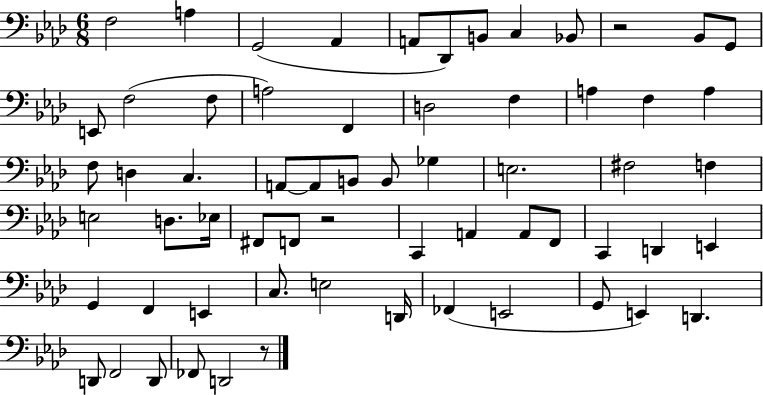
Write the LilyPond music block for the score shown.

{
  \clef bass
  \numericTimeSignature
  \time 6/8
  \key aes \major
  f2 a4 | g,2( aes,4 | a,8 des,8) b,8 c4 bes,8 | r2 bes,8 g,8 | \break e,8 f2( f8 | a2) f,4 | d2 f4 | a4 f4 a4 | \break f8 d4 c4. | a,8~ a,8 b,8 b,8 ges4 | e2. | fis2 f4 | \break e2 d8. ees16 | fis,8 f,8 r2 | c,4 a,4 a,8 f,8 | c,4 d,4 e,4 | \break g,4 f,4 e,4 | c8. e2 d,16 | fes,4( e,2 | g,8 e,4) d,4. | \break d,8 f,2 d,8 | fes,8 d,2 r8 | \bar "|."
}